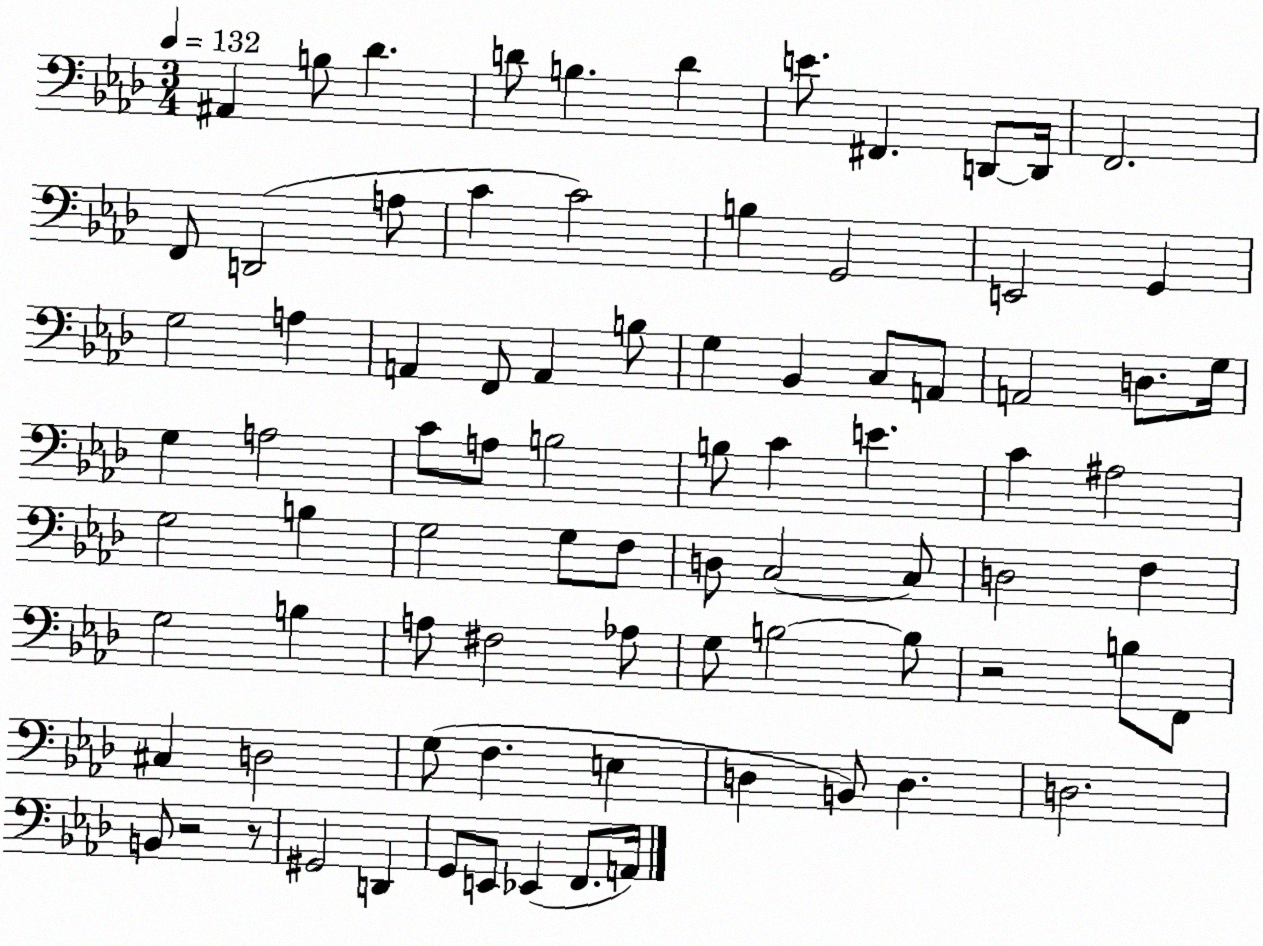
X:1
T:
M:3/4
L:1/8
Q:1/4=132
K:Ab clef=bass
^A,,2 =B, D3 | =D =B,3 =D2 | =E3/2 ^F,,3 =D,,- =D,,/2 | F,,6 |
F,, (=D,,4 =A, | C2 C4) | =B,2 G,,4 | =E,,4 G,,2 |
G,4 =A,2 | =A,,2 F,, =A,,2 =B, | G,2 B,,2 C, =A,, | =A,,4 =D,3/2 G,/2 |
G,2 =A,4 | C =A, =B,4 | =B, C2 =E3 | C2 ^A,4 |
G,4 =B,2 | G,4 G, F, | =D, C,4- C, | =D,4 F,2 |
G,4 =B,2 | =A, ^F,4 _A, | G, =B,4- =B, | z4 =B, F,, |
^C,2 =D,4 | (G, F,3 =E,2 | =D,2 =B,,) =D,3 | =D,6 |
=B,, z4 z | ^G,,4 =D,,2 | G,, =E,, (_E,,2 F,,3/2 =A,,/2) |]